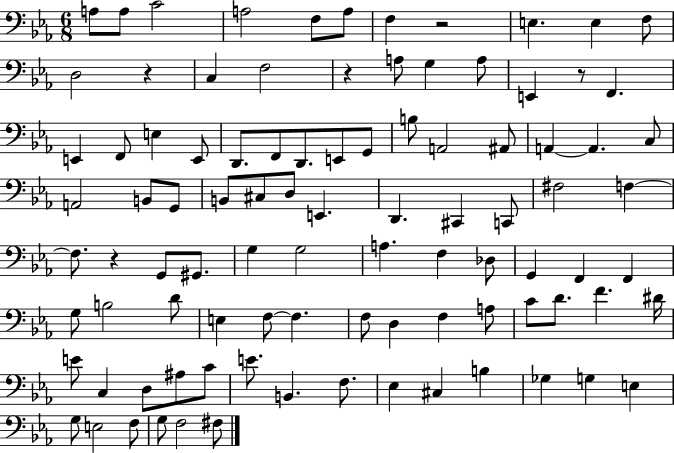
{
  \clef bass
  \numericTimeSignature
  \time 6/8
  \key ees \major
  a8 a8 c'2 | a2 f8 a8 | f4 r2 | e4. e4 f8 | \break d2 r4 | c4 f2 | r4 a8 g4 a8 | e,4 r8 f,4. | \break e,4 f,8 e4 e,8 | d,8. f,8 d,8. e,8 g,8 | b8 a,2 ais,8 | a,4~ a,4. c8 | \break a,2 b,8 g,8 | b,8 cis8 d8 e,4. | d,4. cis,4 c,8 | fis2 f4~ | \break f8. r4 g,8 gis,8. | g4 g2 | a4. f4 des8 | g,4 f,4 f,4 | \break g8 b2 d'8 | e4 f8~ f4. | f8 d4 f4 a8 | c'8 d'8. f'4. dis'16 | \break e'8 c4 d8 ais8 c'8 | e'8. b,4. f8. | ees4 cis4 b4 | ges4 g4 e4 | \break g8 e2 f8 | g8 f2 fis8 | \bar "|."
}